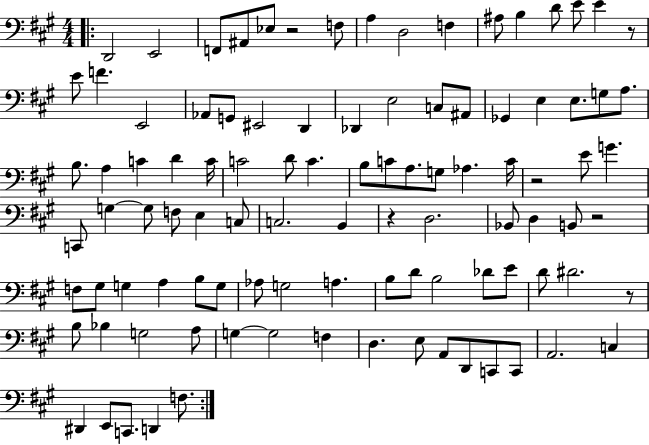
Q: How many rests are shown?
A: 6